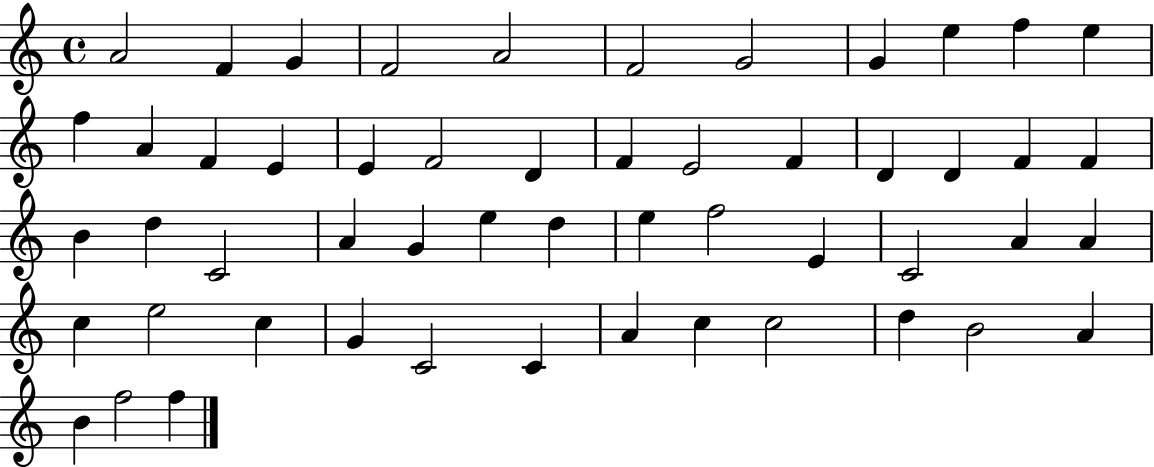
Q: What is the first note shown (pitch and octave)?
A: A4